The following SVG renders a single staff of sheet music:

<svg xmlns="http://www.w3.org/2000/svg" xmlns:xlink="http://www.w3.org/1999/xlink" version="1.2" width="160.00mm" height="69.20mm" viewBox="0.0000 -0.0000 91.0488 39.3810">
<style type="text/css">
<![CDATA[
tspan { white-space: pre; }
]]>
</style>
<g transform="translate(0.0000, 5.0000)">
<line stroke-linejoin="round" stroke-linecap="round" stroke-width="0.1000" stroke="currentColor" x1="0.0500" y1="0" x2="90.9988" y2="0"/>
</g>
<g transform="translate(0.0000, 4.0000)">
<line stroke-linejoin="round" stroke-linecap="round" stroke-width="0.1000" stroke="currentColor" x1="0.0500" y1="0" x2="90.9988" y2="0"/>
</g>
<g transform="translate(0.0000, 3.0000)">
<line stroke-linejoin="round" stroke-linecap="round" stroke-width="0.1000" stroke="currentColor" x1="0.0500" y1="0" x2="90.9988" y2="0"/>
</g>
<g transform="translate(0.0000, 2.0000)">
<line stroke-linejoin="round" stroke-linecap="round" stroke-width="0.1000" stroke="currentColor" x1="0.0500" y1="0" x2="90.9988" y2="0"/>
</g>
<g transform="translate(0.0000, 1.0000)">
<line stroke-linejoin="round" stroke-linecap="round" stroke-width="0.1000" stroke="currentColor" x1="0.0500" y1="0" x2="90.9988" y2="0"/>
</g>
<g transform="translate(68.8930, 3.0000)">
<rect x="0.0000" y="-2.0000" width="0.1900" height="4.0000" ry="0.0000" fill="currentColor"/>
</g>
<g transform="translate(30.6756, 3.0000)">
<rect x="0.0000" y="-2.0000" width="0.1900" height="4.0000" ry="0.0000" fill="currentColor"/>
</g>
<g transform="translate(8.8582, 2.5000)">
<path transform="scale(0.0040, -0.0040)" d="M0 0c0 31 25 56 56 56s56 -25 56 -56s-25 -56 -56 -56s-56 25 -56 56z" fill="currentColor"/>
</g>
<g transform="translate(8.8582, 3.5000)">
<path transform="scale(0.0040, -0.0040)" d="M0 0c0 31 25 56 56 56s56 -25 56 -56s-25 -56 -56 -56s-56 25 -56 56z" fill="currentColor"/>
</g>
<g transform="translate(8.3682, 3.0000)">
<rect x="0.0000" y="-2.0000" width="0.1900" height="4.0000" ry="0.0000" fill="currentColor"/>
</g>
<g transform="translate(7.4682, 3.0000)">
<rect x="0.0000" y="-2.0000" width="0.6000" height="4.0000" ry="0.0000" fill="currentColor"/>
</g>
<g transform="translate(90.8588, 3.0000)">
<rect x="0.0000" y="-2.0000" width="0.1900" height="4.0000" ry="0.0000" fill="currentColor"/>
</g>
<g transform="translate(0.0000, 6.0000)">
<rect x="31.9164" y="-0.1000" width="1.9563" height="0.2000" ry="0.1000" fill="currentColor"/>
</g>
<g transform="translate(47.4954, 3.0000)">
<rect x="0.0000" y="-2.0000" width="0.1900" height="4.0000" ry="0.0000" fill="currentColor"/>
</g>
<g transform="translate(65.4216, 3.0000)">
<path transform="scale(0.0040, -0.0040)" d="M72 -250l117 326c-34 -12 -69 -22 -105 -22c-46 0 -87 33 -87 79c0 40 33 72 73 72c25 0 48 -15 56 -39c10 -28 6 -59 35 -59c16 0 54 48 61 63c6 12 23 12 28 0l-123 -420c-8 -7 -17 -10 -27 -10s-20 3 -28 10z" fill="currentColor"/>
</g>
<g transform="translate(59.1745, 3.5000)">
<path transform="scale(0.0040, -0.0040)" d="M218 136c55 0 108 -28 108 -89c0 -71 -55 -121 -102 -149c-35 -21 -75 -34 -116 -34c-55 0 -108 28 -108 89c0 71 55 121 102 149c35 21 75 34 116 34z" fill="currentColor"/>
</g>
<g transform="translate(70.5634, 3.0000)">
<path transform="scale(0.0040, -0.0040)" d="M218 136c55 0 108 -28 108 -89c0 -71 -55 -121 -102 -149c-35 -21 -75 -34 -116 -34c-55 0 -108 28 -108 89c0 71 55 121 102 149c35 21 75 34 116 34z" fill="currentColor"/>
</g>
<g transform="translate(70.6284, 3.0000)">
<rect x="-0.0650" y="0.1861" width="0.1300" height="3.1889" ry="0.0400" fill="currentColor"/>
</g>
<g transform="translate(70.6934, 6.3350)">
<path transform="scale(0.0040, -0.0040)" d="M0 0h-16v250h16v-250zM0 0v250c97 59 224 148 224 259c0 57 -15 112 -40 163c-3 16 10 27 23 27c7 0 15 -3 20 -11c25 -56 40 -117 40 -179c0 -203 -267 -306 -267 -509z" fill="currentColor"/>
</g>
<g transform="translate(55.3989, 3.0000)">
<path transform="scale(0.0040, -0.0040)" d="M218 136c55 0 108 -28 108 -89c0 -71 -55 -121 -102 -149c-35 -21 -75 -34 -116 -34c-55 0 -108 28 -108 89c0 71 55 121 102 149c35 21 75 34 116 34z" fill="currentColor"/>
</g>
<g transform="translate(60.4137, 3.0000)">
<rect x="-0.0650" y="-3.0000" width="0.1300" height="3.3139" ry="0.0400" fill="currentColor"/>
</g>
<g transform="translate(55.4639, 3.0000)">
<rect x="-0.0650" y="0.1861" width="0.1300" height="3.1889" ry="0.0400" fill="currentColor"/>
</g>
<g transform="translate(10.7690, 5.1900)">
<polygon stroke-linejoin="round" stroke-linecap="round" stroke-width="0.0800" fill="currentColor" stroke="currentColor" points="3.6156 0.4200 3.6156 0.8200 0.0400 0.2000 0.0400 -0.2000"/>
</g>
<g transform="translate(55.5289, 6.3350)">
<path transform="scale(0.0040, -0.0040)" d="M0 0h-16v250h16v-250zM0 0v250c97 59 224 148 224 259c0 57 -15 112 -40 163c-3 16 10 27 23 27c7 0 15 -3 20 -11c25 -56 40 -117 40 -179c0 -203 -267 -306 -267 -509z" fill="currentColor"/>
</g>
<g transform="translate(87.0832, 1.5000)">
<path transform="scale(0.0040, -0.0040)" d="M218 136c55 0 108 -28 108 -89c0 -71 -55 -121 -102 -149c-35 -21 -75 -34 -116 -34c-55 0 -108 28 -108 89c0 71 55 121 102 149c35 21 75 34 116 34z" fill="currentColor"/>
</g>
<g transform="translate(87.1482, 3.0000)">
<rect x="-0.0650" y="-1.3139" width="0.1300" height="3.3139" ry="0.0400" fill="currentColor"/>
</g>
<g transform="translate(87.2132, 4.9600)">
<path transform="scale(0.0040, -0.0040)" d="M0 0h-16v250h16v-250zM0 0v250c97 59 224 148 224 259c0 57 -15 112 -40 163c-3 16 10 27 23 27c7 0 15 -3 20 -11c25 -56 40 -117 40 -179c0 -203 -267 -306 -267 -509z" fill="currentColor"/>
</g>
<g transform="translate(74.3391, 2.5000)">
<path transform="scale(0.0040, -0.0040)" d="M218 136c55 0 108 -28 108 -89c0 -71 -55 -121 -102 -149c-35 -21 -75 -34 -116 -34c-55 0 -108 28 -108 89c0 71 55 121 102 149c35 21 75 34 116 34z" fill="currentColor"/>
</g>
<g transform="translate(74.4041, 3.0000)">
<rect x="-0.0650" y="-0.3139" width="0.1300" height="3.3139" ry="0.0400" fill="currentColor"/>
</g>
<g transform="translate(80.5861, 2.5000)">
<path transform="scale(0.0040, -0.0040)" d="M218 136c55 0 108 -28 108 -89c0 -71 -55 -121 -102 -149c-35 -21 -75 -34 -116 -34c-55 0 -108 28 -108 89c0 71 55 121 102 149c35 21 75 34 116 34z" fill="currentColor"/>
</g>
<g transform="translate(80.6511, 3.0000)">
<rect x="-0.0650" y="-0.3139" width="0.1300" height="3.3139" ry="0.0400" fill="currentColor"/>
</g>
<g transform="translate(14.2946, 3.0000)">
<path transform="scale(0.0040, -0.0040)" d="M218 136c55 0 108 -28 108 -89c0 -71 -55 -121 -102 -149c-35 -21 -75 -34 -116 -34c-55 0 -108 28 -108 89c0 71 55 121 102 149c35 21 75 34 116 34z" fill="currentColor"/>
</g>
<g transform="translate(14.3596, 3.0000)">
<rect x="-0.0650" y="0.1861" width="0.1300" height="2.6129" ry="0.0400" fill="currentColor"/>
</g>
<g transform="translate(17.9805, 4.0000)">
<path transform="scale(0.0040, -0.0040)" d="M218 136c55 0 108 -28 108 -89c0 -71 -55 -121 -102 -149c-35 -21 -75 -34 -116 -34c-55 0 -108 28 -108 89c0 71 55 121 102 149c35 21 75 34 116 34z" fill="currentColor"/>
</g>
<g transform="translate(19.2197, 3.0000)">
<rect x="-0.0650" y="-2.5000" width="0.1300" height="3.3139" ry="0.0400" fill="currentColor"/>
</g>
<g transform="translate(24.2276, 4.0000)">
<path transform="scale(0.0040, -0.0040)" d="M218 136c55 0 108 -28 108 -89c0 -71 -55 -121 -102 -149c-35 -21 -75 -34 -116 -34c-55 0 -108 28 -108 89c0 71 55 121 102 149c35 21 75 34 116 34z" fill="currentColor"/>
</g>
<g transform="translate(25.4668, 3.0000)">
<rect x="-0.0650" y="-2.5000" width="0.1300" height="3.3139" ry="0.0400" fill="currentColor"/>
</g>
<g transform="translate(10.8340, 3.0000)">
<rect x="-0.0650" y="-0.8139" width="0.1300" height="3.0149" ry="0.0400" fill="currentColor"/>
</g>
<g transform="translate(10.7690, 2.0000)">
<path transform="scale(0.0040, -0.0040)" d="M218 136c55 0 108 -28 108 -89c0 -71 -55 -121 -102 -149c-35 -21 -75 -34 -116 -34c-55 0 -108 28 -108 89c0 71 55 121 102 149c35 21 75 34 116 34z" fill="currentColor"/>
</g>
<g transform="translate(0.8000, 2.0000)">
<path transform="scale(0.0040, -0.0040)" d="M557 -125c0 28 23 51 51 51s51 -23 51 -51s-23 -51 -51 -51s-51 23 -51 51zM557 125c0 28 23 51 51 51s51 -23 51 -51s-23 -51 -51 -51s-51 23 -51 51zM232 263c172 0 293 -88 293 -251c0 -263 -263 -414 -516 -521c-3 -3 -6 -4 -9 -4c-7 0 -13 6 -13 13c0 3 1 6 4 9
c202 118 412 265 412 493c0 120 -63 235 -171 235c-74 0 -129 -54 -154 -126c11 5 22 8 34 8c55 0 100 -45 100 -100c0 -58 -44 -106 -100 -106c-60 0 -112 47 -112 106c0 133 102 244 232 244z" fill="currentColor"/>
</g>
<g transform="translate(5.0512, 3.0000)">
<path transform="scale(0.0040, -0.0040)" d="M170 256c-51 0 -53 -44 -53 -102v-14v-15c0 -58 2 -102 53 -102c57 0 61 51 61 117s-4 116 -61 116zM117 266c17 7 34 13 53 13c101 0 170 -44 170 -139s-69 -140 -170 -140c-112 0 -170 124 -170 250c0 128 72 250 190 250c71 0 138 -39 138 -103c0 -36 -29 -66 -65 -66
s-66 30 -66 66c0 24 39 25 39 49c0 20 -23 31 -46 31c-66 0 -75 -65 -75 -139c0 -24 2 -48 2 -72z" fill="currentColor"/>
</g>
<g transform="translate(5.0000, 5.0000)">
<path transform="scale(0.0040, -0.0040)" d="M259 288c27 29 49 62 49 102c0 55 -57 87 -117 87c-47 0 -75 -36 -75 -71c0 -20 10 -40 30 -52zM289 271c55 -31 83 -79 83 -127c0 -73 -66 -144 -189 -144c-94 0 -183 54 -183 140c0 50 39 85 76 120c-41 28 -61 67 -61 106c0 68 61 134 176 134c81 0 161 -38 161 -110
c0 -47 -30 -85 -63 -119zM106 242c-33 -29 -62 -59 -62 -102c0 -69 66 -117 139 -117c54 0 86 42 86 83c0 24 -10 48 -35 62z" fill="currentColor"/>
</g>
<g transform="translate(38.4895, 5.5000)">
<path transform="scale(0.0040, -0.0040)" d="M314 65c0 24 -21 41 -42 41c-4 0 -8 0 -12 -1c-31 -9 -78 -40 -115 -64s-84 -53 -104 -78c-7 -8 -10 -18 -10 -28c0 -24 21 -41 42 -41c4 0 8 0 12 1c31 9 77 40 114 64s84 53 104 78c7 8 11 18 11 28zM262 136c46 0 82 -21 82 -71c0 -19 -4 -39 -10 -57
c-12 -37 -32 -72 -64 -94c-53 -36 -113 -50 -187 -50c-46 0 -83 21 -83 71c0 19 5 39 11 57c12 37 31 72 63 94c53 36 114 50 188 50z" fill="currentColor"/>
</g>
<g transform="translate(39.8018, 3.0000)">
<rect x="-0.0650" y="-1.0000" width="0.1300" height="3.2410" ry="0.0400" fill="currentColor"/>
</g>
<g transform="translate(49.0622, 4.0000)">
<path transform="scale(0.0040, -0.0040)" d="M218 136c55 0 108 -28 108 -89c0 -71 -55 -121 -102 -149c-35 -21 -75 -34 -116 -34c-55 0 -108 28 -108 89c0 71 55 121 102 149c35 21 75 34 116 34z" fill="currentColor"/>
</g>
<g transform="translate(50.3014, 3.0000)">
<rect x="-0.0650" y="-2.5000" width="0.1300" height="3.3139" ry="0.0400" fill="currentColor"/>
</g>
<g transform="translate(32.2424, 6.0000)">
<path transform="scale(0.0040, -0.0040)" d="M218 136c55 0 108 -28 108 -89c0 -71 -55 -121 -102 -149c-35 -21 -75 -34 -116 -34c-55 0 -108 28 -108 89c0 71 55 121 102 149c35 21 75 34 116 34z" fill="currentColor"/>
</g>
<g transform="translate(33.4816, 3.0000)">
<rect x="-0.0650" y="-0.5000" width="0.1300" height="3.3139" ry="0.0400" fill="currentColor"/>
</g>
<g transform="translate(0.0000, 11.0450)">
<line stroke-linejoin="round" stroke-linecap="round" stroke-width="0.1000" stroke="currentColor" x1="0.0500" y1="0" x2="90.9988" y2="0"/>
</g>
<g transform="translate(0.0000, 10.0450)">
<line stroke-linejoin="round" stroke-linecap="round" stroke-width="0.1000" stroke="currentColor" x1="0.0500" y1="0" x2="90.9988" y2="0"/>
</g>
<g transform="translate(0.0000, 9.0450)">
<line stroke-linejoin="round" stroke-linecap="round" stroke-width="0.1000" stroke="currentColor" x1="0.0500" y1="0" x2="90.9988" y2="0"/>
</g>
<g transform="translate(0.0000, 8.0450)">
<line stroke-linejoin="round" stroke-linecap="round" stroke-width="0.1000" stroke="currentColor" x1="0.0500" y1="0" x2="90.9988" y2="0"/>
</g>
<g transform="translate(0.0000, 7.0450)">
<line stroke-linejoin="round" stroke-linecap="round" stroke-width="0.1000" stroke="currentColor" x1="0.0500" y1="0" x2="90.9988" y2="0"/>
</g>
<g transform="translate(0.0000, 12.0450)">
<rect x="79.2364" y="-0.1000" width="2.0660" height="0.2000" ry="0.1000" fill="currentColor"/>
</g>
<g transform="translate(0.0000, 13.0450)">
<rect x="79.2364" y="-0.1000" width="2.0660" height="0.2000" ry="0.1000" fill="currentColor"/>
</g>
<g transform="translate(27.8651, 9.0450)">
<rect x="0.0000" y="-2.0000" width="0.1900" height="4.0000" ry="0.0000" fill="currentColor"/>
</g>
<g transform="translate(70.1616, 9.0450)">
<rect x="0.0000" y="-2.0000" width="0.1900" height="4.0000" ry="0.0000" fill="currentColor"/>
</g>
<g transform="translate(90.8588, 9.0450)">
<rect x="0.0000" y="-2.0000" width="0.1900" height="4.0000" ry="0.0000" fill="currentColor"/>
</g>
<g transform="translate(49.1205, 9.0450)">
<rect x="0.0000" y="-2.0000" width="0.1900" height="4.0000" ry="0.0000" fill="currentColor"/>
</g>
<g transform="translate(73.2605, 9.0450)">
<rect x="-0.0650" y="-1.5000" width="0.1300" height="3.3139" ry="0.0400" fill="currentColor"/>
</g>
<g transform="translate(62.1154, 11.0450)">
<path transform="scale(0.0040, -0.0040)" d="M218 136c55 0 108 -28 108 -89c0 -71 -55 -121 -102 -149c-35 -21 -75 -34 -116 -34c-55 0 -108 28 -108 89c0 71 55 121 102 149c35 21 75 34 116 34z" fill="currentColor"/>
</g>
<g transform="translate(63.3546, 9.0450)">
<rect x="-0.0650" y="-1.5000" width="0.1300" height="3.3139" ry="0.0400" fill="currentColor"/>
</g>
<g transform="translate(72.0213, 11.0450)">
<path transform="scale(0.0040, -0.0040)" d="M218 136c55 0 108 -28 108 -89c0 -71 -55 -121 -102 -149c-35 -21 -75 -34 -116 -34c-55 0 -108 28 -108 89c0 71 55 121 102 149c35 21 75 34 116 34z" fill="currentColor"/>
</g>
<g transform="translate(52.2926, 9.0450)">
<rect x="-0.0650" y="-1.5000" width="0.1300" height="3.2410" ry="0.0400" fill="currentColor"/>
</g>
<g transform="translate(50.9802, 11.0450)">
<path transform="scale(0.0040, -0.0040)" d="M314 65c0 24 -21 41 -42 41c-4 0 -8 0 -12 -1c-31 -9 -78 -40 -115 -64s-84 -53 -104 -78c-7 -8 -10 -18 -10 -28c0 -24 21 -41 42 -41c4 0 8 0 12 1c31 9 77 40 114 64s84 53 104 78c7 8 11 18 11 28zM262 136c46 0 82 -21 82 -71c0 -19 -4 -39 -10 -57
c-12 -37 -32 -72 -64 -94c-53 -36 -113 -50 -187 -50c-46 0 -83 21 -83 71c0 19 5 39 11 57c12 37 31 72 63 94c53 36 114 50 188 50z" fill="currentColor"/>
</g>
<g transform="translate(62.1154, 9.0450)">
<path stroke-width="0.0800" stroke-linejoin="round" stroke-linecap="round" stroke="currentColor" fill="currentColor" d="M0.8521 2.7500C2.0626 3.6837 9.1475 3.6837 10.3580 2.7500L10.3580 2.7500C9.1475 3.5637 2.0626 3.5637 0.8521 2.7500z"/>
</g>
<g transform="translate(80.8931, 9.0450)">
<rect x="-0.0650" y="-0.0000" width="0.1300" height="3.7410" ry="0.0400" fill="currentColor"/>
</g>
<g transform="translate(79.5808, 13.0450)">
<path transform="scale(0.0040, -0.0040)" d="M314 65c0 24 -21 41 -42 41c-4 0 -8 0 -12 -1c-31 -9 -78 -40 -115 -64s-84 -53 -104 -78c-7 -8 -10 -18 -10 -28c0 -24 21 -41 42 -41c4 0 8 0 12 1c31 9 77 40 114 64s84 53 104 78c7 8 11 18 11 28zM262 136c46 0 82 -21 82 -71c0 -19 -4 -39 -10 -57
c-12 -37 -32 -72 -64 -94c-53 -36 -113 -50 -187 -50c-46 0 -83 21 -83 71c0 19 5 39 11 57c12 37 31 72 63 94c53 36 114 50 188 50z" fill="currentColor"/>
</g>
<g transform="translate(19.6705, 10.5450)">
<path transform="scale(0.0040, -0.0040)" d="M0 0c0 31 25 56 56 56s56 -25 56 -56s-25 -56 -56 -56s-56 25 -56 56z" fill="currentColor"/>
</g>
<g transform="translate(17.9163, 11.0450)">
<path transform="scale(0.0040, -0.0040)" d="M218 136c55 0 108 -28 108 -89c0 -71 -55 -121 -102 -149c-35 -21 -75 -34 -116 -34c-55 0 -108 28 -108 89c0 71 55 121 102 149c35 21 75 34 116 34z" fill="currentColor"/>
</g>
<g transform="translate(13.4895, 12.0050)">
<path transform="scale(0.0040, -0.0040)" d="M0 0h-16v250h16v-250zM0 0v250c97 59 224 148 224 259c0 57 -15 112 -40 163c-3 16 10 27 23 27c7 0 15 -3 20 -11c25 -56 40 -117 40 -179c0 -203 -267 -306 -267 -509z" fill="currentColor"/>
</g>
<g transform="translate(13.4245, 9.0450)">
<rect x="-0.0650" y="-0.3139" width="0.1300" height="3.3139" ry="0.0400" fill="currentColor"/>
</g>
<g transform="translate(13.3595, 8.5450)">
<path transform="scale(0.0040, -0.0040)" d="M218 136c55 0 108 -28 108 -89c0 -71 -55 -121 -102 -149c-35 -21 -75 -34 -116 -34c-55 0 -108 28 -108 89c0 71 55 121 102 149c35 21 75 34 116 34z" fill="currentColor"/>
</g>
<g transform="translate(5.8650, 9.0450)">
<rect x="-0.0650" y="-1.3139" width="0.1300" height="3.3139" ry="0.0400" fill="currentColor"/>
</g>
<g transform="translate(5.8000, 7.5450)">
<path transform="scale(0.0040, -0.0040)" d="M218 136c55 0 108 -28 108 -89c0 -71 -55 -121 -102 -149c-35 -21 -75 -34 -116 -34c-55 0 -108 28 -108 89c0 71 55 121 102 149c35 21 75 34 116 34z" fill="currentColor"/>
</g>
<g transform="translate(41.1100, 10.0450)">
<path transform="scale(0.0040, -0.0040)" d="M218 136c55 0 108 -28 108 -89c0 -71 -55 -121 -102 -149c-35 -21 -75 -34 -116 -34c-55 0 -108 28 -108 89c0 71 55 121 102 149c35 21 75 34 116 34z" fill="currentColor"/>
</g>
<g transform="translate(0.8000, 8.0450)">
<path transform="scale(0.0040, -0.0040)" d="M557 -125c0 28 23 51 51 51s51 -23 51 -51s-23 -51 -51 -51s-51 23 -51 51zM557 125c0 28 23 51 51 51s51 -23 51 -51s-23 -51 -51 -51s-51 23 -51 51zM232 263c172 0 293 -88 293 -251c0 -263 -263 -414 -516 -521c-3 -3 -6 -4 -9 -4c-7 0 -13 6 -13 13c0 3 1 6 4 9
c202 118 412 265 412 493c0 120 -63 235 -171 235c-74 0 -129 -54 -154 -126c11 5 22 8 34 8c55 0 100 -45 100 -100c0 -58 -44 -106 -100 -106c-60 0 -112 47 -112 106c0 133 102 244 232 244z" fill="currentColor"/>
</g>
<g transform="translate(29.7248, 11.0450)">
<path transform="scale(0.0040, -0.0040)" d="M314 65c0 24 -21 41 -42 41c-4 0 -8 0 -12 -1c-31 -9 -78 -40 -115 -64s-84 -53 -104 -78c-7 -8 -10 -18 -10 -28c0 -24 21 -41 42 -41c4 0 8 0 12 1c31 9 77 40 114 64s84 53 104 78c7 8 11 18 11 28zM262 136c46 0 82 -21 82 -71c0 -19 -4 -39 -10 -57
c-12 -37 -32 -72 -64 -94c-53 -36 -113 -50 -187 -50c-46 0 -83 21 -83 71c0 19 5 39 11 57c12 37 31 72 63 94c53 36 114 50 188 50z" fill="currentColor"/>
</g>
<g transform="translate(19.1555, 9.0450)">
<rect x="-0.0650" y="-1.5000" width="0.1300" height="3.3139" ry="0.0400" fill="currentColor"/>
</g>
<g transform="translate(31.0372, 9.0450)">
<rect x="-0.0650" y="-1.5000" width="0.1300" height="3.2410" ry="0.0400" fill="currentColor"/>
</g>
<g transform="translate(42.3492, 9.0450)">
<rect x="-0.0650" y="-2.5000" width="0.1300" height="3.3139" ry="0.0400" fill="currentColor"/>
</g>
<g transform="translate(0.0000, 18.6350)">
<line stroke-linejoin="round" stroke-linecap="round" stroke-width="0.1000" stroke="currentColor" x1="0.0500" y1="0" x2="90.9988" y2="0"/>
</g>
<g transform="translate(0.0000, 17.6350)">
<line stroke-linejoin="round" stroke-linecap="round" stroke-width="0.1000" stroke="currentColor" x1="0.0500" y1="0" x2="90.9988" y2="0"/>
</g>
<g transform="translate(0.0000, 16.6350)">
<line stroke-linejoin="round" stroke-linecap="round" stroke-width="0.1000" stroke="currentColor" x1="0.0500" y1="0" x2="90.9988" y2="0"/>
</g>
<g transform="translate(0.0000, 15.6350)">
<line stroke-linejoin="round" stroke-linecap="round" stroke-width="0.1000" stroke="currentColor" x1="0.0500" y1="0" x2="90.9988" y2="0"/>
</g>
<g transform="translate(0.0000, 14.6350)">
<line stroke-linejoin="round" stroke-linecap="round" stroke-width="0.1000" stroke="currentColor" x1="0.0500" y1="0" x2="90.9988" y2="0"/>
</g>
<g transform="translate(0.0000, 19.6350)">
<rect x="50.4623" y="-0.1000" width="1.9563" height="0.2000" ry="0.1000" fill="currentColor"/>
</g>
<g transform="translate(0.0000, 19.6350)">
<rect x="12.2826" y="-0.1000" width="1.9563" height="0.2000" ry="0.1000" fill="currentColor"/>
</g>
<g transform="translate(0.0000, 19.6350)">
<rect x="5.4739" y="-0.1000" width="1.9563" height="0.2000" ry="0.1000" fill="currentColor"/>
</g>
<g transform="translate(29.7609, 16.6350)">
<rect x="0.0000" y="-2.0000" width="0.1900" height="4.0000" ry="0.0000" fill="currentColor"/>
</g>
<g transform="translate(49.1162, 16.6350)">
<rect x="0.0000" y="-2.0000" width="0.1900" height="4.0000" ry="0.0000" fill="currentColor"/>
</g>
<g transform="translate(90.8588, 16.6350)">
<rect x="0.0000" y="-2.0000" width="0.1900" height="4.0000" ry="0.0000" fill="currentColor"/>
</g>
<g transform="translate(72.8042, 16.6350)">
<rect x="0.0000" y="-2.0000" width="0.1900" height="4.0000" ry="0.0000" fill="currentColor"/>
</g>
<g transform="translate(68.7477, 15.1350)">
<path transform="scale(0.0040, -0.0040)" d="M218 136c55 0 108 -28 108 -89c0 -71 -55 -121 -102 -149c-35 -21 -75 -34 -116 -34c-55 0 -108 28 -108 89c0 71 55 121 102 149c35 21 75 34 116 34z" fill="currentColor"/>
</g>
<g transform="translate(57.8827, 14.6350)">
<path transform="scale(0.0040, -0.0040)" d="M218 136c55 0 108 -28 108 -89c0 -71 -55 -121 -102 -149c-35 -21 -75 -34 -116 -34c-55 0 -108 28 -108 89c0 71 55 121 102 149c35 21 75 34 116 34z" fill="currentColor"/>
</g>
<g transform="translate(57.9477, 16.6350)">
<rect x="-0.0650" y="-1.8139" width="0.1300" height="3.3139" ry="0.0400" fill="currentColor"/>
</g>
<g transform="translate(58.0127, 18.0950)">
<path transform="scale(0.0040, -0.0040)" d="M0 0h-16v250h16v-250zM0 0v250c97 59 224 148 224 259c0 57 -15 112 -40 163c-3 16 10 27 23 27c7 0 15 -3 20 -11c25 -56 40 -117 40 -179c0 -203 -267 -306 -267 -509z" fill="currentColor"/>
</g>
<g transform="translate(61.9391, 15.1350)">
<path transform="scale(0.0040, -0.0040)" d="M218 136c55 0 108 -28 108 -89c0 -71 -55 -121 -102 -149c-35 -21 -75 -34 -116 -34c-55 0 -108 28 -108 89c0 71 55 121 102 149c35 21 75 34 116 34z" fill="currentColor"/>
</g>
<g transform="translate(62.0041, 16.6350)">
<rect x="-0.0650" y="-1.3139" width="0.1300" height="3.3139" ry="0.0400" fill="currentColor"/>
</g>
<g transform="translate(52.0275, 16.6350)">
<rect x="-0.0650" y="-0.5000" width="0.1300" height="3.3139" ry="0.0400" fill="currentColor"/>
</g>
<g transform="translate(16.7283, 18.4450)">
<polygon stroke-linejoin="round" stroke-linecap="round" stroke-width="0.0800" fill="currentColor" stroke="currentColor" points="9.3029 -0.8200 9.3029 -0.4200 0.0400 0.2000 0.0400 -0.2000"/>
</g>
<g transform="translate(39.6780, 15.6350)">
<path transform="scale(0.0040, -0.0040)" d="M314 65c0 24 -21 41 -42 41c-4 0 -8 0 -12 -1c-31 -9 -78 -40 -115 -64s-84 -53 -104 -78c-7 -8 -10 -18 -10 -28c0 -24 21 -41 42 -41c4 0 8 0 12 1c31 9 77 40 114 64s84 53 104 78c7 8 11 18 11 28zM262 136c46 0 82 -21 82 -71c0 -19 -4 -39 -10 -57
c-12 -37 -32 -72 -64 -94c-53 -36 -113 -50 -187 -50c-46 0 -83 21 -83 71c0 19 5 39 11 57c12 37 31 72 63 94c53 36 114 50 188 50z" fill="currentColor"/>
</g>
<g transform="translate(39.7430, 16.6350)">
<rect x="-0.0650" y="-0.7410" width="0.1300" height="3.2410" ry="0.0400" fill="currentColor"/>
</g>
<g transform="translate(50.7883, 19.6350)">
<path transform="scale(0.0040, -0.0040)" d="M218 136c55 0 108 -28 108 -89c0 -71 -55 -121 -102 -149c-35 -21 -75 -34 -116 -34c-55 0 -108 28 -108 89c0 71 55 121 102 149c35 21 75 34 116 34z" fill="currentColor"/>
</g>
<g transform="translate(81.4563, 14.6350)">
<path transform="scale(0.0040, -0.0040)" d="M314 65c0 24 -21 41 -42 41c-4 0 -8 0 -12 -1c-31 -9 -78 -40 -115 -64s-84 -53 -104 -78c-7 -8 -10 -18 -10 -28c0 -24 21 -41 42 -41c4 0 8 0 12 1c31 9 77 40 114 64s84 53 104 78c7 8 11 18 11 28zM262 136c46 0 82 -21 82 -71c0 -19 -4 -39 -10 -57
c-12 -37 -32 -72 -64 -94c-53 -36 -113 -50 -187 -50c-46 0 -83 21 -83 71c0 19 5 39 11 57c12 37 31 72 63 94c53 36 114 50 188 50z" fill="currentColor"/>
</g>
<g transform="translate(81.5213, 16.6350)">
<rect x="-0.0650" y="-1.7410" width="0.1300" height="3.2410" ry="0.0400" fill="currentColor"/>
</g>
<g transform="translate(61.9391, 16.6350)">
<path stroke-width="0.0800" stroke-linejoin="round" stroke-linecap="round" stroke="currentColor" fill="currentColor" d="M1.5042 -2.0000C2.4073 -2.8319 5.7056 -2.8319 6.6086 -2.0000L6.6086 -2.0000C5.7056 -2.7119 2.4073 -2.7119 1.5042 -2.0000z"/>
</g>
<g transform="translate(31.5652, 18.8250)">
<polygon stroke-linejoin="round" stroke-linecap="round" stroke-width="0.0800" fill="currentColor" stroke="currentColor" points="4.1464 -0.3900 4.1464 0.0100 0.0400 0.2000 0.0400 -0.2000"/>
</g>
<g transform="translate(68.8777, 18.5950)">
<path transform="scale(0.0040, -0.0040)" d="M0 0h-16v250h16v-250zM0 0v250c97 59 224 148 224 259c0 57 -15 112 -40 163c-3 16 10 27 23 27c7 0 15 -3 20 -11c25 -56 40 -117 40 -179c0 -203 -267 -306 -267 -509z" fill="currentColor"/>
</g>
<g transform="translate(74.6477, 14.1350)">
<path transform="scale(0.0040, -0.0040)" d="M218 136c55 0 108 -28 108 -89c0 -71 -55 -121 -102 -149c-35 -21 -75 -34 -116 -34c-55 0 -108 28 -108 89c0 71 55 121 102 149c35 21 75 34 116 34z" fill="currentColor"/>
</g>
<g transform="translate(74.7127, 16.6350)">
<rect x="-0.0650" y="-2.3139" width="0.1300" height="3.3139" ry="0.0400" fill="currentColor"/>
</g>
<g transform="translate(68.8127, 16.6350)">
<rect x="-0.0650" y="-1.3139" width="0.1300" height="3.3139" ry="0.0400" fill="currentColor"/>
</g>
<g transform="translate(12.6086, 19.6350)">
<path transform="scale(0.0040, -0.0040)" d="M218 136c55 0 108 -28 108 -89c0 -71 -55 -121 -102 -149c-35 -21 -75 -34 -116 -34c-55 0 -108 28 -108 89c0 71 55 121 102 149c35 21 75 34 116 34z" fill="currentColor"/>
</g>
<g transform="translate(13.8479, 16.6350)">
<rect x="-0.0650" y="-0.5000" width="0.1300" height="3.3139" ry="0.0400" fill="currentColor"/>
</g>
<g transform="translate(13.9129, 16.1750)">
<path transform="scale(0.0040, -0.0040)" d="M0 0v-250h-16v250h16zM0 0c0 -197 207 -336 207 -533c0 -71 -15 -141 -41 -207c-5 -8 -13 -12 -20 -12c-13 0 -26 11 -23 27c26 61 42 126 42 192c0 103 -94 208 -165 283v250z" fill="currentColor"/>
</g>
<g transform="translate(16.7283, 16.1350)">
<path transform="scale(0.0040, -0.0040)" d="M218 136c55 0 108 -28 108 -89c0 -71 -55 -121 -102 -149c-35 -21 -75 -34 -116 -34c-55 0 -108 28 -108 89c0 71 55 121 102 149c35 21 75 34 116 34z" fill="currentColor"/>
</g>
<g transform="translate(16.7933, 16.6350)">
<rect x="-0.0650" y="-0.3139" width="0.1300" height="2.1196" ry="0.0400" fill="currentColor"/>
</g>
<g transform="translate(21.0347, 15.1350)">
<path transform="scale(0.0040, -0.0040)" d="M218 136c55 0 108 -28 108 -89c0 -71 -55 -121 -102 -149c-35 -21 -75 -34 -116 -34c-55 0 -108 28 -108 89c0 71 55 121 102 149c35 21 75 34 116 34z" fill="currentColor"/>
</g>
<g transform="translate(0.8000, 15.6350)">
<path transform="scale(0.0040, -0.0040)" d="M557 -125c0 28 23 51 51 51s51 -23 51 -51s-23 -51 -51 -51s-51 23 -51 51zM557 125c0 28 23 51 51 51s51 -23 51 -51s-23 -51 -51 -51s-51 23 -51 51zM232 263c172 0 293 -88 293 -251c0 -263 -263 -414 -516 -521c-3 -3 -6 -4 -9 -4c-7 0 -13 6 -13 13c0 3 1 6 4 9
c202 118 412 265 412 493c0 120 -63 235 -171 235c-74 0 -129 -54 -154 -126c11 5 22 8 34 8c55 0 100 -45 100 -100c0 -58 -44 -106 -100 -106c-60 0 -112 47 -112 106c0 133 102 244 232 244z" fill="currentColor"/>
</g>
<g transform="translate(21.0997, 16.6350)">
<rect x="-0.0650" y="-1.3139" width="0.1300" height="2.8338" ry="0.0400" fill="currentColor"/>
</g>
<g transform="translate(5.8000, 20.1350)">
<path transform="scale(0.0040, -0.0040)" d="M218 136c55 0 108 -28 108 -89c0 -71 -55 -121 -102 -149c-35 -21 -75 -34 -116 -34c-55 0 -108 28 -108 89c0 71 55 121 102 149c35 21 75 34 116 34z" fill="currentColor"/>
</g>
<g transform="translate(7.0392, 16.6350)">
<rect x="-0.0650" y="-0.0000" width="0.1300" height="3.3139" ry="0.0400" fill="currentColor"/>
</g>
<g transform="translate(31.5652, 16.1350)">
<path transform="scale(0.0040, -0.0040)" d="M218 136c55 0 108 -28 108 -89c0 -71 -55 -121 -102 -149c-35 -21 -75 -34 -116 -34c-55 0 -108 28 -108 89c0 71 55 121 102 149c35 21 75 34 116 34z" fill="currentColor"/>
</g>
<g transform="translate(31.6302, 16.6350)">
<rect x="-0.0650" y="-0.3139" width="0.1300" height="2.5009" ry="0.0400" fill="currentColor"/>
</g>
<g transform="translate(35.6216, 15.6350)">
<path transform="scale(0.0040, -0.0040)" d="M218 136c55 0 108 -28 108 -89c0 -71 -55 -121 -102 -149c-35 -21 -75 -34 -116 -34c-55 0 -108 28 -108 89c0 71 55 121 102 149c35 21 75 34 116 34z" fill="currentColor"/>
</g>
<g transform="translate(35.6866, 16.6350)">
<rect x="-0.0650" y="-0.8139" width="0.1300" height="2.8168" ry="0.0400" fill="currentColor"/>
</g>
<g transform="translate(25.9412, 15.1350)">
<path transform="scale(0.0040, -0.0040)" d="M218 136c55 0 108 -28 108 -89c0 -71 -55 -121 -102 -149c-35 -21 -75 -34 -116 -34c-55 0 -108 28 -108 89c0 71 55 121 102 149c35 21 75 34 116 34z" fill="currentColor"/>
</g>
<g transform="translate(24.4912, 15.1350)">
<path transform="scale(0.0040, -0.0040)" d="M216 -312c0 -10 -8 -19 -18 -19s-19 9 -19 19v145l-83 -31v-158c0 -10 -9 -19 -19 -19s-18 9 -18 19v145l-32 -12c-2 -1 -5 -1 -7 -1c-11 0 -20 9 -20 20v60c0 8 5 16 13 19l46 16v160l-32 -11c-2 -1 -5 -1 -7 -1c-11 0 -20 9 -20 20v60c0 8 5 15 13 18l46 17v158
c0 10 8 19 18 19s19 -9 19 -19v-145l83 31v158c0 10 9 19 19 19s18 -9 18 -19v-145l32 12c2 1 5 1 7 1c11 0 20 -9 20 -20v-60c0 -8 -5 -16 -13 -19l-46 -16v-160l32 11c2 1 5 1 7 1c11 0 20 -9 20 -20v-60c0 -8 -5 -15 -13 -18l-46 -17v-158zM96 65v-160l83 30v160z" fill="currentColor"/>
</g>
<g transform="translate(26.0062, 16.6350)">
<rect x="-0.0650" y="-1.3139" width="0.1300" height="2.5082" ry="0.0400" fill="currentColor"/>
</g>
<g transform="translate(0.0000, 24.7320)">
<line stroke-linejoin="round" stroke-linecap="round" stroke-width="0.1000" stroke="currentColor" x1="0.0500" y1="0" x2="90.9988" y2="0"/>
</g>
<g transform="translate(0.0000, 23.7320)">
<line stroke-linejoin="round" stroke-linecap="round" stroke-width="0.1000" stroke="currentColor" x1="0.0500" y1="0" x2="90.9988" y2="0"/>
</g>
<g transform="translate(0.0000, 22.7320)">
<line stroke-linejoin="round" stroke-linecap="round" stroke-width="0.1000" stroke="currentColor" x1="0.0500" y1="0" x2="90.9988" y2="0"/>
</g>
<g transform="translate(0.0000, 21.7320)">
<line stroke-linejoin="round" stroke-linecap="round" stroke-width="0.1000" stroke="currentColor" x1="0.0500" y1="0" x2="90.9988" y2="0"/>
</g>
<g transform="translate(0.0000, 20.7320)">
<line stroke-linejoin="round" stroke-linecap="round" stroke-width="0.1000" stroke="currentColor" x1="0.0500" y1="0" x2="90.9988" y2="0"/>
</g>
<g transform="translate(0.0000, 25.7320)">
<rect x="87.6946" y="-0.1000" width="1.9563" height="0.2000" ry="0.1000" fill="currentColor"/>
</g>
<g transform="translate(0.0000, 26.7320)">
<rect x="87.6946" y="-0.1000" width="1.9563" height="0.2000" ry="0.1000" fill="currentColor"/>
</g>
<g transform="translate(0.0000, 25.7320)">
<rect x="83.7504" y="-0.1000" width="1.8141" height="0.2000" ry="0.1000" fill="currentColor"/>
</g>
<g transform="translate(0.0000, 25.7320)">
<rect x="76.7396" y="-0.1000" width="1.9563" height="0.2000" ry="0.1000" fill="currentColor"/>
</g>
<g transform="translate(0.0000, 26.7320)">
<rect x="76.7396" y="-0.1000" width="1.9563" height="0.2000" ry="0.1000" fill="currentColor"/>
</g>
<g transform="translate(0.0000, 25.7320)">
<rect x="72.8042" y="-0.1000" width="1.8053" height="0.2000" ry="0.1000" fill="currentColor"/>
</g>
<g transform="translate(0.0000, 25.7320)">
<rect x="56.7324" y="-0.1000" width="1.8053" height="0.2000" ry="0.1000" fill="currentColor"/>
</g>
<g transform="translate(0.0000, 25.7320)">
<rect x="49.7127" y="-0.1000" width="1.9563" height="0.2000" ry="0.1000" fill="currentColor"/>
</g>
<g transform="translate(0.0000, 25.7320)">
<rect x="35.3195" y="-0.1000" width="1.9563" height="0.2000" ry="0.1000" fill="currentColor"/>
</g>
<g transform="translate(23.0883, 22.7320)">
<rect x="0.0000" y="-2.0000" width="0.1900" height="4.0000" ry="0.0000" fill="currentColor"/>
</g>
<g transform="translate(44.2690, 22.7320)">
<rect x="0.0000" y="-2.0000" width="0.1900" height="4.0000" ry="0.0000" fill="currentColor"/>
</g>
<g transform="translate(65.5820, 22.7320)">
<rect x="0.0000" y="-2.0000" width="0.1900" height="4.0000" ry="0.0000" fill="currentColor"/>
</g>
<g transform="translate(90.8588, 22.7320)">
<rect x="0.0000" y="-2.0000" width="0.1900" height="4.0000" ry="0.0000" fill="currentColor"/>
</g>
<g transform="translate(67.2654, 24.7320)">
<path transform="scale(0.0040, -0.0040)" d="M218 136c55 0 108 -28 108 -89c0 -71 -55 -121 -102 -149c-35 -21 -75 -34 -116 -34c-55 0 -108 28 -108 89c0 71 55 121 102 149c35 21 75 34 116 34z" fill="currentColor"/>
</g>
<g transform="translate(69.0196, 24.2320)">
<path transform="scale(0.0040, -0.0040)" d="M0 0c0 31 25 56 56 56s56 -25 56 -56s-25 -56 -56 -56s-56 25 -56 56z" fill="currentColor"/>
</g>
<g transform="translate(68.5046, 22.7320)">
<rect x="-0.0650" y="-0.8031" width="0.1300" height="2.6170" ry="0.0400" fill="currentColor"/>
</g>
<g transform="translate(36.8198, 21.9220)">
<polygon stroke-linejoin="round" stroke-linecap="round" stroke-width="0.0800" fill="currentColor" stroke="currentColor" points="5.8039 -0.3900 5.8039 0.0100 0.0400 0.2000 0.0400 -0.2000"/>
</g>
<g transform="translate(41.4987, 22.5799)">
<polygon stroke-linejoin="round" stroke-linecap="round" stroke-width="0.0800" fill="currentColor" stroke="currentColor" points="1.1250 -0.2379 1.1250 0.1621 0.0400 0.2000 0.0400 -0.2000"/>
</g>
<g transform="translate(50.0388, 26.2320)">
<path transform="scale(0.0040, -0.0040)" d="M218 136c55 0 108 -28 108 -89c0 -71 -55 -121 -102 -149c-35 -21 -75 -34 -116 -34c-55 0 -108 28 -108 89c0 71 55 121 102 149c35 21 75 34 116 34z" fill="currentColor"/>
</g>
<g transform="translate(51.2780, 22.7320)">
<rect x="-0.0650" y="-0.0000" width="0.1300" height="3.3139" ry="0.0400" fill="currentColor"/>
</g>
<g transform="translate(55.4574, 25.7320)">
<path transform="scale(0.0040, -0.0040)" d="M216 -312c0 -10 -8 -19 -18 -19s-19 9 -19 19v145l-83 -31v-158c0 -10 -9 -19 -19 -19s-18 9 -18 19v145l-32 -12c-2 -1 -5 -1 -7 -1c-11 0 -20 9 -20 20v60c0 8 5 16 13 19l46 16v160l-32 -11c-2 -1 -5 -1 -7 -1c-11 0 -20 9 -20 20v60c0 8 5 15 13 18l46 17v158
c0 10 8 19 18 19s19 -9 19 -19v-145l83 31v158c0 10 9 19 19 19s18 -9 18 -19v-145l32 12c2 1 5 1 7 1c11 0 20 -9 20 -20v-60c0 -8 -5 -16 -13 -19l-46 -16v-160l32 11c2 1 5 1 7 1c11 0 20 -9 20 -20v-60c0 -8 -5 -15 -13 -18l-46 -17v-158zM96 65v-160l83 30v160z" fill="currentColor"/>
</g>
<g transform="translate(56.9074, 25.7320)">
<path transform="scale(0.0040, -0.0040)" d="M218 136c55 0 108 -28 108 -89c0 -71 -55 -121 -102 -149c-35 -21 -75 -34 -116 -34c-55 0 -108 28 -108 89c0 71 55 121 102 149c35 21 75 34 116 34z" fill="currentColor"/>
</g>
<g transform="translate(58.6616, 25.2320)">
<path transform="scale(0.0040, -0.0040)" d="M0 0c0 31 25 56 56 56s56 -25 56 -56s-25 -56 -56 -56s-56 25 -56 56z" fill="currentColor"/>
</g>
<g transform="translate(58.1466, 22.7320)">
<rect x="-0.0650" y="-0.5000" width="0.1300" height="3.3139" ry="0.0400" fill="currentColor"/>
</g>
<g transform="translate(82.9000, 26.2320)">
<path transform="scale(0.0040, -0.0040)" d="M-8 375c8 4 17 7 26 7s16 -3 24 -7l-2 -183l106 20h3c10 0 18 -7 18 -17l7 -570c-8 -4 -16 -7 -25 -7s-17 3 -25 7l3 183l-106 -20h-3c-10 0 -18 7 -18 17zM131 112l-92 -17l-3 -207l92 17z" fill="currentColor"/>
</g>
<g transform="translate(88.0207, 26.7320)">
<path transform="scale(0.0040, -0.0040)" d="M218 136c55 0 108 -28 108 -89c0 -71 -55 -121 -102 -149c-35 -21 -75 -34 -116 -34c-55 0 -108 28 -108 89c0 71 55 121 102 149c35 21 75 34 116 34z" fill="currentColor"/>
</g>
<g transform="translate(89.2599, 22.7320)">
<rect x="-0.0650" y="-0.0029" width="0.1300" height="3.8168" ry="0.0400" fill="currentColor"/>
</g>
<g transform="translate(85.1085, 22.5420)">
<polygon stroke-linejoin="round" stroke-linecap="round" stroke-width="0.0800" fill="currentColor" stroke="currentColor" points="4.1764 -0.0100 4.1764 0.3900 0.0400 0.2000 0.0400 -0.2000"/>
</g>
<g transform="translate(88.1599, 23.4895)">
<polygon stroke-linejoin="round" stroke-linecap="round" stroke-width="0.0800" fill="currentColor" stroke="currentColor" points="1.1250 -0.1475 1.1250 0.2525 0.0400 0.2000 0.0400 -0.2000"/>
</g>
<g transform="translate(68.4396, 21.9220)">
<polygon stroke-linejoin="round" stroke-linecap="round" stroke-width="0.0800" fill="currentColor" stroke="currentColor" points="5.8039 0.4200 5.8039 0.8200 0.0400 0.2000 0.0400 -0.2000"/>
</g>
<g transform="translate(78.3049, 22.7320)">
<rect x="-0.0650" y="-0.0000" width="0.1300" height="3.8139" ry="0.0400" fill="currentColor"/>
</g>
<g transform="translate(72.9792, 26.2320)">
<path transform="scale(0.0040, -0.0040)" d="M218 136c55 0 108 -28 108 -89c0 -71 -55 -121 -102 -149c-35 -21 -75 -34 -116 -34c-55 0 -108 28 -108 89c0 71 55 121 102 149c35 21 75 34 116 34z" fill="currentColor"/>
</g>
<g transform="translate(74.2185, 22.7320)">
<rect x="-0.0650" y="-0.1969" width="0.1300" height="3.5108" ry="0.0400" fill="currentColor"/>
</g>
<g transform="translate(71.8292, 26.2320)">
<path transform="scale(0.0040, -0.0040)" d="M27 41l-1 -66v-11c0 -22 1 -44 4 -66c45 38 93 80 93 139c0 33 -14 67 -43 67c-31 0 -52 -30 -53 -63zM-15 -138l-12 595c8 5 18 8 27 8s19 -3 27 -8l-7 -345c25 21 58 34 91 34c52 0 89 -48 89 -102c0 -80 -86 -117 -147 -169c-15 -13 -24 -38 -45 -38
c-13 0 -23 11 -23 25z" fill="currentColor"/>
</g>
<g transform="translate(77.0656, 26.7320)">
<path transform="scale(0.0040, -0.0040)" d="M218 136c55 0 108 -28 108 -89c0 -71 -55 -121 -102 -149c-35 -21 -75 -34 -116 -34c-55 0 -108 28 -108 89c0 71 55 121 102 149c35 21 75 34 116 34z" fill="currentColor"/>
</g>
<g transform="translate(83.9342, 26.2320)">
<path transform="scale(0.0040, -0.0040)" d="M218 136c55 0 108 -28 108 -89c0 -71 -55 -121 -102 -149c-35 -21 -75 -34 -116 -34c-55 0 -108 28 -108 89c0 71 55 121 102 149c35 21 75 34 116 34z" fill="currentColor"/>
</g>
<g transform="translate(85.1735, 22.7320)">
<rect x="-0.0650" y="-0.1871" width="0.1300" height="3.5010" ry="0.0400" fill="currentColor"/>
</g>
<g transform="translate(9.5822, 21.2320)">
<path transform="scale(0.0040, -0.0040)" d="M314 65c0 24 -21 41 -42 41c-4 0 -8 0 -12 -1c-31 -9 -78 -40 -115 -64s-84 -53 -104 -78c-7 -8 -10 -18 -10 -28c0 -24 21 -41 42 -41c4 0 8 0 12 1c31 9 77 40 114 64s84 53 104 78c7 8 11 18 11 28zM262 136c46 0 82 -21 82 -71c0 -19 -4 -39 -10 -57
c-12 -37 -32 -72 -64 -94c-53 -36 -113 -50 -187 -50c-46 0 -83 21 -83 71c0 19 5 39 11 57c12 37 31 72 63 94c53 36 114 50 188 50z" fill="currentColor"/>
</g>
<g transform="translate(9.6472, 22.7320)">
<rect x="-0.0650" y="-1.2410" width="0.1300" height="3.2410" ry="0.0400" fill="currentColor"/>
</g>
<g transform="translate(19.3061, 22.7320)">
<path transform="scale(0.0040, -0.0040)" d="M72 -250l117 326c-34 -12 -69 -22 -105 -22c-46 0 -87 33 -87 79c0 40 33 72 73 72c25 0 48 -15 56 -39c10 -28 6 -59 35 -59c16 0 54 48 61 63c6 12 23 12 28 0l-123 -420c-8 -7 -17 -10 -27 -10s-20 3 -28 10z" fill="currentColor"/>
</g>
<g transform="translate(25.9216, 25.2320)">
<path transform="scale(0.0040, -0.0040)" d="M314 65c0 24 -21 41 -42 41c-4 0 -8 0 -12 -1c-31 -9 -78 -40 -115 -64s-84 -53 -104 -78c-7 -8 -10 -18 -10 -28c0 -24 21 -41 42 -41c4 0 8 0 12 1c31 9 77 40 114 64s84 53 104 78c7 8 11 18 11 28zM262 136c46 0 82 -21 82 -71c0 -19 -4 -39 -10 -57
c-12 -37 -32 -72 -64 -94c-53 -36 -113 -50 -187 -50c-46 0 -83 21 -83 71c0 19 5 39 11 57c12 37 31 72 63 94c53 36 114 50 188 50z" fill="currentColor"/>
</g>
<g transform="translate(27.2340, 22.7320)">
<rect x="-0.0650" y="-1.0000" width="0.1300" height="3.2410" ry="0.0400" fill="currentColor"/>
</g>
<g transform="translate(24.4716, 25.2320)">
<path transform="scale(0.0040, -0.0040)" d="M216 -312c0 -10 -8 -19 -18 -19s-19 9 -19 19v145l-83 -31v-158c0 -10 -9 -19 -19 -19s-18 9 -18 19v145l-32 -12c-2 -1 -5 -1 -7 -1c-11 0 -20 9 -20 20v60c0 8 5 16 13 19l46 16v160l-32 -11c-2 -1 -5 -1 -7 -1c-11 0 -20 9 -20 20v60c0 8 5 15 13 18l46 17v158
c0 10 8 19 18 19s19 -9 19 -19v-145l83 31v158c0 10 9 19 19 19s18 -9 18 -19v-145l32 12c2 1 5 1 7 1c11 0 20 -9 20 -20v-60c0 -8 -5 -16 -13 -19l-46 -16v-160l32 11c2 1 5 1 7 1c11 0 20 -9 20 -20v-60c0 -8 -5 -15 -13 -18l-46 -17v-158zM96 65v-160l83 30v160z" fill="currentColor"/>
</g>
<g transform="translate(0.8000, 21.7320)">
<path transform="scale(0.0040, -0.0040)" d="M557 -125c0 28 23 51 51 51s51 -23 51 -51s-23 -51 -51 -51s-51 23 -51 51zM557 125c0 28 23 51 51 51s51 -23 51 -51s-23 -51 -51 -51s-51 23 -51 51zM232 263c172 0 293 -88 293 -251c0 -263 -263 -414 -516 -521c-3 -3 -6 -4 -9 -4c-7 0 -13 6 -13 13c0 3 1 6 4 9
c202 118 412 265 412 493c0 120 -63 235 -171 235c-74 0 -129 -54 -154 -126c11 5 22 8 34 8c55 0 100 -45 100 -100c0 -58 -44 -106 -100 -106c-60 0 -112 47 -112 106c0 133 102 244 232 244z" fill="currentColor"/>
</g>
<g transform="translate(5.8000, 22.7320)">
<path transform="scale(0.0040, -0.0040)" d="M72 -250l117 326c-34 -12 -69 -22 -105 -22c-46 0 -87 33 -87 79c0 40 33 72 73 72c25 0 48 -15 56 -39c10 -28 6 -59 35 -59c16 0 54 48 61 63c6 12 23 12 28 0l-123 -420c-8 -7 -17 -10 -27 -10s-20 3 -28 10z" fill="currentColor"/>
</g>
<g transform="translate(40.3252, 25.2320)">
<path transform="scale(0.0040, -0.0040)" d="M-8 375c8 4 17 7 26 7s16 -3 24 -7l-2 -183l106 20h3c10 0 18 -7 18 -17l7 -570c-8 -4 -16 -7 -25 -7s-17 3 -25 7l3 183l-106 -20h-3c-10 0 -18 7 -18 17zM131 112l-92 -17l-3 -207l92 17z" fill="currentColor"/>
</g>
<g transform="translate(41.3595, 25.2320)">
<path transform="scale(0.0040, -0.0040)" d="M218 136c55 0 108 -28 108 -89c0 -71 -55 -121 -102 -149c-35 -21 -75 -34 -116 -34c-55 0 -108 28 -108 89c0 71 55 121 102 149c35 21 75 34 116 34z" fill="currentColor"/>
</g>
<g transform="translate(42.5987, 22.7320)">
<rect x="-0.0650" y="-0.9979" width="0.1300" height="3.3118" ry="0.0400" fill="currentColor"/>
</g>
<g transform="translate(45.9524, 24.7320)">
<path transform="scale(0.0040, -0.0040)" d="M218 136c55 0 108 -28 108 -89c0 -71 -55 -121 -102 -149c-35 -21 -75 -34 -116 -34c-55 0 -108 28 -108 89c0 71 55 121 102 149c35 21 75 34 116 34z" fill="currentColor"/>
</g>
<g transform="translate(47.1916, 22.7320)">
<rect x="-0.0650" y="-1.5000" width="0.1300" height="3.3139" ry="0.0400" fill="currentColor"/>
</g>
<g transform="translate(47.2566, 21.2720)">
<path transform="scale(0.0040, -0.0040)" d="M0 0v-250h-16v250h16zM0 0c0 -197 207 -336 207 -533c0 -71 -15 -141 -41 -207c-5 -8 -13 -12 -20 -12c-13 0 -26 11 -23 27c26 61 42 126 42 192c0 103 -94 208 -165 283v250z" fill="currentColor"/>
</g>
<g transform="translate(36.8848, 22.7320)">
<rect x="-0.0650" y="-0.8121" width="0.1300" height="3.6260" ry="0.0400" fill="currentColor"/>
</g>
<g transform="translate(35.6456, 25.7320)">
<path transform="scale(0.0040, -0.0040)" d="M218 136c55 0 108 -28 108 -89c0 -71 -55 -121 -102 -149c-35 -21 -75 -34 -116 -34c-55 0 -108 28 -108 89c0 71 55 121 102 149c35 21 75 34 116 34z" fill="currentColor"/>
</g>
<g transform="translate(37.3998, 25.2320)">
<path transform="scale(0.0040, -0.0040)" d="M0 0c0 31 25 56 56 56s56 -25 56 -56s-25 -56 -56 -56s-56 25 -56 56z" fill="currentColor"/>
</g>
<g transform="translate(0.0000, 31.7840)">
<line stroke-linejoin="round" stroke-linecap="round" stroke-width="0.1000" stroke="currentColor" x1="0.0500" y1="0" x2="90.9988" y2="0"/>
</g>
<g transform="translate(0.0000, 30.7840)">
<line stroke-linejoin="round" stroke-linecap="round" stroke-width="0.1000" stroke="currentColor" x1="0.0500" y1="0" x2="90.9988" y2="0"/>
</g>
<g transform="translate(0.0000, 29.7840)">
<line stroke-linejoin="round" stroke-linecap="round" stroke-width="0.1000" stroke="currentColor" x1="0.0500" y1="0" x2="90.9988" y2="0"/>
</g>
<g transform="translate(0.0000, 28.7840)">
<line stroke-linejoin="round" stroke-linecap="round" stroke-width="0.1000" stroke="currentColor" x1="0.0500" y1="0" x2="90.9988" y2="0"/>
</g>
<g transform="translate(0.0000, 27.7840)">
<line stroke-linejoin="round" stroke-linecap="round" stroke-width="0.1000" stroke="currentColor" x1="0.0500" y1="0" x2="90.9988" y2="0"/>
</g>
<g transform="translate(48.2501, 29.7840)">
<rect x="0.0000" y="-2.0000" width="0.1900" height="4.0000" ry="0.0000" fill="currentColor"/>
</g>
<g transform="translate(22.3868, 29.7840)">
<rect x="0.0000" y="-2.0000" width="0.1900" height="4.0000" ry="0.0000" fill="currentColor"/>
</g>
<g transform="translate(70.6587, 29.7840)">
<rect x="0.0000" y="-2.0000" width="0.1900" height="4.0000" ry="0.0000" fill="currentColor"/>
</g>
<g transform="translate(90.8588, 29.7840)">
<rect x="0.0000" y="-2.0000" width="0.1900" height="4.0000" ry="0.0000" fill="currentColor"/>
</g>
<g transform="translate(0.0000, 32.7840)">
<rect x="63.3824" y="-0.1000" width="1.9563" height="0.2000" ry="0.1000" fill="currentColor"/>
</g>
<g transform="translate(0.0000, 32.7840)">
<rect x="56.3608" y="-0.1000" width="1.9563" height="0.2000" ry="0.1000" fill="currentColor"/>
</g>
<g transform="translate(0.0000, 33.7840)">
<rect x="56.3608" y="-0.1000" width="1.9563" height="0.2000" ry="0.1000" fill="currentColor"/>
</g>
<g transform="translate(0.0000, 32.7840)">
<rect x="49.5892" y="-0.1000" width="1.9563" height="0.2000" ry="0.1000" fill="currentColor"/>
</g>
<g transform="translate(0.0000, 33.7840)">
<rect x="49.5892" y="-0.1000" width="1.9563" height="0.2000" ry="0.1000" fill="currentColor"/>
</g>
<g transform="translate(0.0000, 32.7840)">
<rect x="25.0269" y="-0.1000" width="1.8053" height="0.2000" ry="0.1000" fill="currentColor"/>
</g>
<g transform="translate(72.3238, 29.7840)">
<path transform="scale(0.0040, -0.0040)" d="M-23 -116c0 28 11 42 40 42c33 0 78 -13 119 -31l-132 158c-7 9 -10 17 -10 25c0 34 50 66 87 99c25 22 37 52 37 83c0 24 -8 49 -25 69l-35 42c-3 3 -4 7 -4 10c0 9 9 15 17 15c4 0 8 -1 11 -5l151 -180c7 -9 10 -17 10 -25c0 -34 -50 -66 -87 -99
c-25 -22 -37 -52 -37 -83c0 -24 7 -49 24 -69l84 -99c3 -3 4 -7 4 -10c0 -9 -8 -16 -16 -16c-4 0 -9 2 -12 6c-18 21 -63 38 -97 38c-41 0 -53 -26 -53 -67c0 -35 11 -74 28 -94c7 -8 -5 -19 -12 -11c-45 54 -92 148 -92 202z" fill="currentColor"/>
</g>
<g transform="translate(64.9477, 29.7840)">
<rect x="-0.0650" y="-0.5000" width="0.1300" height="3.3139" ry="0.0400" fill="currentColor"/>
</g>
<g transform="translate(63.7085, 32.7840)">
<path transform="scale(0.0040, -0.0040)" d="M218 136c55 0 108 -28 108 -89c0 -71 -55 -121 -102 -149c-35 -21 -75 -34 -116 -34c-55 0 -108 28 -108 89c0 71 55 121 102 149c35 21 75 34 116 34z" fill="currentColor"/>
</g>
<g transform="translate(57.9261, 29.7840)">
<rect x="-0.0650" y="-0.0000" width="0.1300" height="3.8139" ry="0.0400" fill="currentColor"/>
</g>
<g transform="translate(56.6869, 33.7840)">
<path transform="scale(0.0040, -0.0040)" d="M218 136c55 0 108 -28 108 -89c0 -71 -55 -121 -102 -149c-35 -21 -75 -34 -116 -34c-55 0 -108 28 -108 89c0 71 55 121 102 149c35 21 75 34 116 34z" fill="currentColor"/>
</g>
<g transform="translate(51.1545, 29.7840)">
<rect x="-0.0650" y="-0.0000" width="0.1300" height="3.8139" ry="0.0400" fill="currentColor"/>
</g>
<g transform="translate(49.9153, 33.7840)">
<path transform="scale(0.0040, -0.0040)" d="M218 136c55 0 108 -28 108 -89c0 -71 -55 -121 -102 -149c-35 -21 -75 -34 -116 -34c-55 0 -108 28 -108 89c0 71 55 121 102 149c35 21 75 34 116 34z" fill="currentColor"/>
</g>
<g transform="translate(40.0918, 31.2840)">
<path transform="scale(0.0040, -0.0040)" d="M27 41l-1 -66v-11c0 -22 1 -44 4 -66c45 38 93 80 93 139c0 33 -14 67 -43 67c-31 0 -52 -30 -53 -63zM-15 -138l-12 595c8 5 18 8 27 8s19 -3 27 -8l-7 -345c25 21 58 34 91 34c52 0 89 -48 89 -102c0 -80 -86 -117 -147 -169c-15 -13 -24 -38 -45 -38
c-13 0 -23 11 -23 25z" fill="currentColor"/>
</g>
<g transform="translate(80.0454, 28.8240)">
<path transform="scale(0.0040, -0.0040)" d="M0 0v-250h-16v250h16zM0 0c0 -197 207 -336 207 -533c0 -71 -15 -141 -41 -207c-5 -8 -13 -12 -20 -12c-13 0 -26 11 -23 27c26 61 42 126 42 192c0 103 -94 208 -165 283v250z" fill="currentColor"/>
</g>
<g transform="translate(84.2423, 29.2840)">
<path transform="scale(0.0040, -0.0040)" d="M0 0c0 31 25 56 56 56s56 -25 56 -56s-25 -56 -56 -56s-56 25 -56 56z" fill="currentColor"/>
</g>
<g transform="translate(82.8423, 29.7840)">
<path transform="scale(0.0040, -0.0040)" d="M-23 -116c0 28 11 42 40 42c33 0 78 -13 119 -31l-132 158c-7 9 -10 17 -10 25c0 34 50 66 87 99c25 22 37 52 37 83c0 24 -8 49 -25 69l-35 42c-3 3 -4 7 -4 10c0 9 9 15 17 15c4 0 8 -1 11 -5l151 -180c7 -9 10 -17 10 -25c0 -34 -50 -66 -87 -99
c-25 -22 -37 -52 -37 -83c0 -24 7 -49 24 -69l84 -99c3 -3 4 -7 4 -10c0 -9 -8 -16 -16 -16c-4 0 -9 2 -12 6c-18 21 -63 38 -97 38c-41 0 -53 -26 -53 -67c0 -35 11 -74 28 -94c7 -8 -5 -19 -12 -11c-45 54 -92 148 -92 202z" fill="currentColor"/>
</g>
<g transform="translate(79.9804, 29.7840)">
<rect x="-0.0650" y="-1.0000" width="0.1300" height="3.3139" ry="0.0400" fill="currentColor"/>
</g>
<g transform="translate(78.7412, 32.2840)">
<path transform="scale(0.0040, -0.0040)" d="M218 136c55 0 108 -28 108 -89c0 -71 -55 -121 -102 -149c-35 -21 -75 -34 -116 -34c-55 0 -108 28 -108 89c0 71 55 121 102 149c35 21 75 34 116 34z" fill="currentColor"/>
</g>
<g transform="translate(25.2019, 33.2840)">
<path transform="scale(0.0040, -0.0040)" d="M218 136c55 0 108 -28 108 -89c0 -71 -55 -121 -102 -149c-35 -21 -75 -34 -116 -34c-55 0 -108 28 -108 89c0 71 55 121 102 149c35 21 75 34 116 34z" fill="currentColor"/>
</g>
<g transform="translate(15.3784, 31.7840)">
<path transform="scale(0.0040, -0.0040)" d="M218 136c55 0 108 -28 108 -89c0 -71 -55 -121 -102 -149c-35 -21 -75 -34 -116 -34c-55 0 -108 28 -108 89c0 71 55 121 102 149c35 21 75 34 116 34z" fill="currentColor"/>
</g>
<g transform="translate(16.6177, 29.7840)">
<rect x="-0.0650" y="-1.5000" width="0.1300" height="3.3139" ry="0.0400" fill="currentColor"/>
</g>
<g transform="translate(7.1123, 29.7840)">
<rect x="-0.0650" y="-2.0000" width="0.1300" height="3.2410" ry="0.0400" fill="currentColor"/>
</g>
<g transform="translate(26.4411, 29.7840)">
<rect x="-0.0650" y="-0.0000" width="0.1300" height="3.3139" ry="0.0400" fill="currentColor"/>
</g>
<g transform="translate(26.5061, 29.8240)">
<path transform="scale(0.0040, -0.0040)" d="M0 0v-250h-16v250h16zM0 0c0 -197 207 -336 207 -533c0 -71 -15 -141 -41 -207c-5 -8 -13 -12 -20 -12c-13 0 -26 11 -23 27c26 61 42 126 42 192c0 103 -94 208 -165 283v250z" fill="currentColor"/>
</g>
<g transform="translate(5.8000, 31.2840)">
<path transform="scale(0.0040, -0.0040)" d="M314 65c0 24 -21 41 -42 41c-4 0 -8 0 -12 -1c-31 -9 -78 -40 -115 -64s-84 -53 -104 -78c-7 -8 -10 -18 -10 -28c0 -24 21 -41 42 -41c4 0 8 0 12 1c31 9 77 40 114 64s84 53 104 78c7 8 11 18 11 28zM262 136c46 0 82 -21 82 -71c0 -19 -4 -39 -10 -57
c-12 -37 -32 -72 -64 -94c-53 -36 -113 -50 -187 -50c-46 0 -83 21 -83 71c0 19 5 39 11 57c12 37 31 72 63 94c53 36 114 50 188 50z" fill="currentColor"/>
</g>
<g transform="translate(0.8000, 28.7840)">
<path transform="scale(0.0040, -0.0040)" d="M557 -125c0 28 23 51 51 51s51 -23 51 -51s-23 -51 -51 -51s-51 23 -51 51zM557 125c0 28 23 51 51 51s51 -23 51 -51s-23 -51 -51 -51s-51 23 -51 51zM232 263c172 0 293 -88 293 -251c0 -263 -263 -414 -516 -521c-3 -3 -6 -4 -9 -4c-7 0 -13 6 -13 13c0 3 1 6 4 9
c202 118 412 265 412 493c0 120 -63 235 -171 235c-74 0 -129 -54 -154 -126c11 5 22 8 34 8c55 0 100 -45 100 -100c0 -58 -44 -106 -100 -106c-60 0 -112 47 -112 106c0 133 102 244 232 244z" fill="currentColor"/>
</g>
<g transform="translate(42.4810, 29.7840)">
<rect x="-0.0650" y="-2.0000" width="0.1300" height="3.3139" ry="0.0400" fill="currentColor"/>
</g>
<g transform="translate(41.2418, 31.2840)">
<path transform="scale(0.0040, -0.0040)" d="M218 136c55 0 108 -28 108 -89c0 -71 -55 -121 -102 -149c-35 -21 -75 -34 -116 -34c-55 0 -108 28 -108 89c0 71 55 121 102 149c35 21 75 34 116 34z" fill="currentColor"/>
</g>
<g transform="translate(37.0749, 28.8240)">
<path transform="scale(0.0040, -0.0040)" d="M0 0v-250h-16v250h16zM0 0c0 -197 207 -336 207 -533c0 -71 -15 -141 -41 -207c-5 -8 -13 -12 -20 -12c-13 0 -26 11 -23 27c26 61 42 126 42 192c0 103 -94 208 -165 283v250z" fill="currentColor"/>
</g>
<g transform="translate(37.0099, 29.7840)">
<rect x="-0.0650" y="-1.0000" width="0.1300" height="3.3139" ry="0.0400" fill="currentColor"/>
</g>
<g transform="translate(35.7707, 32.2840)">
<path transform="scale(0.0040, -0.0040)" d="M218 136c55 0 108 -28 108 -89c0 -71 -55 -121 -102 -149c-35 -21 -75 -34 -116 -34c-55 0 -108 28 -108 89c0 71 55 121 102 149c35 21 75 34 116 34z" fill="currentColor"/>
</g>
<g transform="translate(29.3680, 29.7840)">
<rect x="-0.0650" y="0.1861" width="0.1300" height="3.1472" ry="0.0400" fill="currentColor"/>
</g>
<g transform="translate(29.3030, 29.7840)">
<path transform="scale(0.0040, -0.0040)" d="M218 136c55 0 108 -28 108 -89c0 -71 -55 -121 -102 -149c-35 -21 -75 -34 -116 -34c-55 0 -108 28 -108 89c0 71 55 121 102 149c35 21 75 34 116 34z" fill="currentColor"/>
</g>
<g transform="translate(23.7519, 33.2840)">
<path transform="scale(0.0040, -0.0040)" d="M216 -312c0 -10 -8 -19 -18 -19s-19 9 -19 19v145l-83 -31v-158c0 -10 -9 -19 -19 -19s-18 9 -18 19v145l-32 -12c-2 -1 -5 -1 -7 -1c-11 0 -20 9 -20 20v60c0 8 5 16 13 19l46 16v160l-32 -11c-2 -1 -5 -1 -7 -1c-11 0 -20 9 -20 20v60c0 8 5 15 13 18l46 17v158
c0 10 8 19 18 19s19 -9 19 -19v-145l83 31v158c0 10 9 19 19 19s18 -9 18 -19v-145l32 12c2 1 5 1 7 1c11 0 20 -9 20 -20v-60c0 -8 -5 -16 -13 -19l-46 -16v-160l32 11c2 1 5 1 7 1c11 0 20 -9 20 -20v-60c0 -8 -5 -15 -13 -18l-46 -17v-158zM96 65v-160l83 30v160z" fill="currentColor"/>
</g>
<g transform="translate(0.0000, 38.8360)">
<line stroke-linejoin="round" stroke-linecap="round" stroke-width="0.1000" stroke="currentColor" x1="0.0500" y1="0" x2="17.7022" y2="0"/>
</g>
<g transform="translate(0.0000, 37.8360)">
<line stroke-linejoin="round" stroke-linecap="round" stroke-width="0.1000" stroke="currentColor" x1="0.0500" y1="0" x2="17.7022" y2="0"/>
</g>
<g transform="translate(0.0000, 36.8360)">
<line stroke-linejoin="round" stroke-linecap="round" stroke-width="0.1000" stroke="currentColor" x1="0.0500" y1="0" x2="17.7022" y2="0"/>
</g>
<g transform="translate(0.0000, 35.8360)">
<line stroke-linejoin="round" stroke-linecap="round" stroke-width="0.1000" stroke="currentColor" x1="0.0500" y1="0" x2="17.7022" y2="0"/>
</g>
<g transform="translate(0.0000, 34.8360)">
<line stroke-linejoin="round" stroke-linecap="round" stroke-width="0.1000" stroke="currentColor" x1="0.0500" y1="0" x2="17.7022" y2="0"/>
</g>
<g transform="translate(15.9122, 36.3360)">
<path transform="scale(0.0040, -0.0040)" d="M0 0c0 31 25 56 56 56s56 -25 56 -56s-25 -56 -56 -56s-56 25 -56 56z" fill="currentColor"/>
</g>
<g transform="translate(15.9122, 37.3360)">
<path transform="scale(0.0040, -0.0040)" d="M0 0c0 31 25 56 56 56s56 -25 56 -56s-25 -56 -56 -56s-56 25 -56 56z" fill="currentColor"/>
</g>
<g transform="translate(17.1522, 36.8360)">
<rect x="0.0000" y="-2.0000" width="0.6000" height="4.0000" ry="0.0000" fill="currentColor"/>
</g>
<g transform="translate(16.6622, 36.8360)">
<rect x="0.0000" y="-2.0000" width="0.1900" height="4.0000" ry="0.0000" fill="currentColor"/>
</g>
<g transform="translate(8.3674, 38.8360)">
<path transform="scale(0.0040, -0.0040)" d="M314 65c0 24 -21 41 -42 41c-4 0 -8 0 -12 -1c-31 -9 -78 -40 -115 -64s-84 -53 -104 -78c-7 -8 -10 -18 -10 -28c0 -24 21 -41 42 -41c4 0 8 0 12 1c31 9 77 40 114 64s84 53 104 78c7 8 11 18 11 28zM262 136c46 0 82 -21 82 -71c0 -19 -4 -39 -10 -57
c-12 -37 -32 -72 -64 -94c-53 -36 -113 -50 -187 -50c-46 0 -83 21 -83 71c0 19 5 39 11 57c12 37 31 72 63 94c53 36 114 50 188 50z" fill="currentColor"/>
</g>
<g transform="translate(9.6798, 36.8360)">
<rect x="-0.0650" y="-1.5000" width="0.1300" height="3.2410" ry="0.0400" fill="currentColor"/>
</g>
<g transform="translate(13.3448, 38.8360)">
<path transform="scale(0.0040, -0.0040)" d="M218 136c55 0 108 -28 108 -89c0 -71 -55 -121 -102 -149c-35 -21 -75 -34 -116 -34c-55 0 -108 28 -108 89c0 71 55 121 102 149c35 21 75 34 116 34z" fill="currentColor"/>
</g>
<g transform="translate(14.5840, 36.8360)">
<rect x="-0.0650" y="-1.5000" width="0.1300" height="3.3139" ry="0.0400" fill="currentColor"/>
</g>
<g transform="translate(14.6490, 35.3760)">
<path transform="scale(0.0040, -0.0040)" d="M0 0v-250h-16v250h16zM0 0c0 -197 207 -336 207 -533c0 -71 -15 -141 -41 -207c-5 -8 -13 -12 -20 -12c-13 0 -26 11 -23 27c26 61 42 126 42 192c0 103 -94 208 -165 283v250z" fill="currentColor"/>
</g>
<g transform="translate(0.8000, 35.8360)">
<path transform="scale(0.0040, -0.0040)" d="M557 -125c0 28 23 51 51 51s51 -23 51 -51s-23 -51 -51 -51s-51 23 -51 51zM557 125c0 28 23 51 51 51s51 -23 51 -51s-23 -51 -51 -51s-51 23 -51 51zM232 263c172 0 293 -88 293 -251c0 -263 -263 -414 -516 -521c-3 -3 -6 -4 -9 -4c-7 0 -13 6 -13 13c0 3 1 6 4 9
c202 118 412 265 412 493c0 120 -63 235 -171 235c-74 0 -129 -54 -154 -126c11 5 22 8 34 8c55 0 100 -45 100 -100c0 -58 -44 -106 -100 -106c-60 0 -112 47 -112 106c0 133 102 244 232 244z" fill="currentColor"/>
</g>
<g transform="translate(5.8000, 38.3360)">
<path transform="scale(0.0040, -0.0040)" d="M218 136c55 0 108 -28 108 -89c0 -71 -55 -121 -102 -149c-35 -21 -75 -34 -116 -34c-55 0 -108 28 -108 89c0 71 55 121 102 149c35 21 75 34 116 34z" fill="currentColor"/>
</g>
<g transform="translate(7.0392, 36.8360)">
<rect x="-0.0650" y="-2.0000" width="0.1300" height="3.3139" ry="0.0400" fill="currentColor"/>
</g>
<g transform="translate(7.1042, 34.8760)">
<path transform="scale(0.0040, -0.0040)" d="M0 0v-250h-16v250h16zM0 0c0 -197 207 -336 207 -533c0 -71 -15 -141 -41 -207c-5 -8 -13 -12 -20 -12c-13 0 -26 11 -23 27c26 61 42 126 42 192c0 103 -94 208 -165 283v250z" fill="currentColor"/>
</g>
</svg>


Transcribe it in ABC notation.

X:1
T:
M:6/8
L:1/8
K:C clef=bass
|: F, D, B,,2 B,,2 | E,,2 F,,4 | B,,2 D, C,2 z | D, E,2 E,2 G, |
G,2 E, G,,3 | G,,4 B,,2 | G,,4 G,,2- | G,,2 C,,4 |
D,,2 E,, E, G, ^G, | E, F, F,4 | E,,2 A, G,2- G, | B,2 A,4 |
z G,4 z | ^F,,4 E,,3/2 =F,,/2 | G,, D,,2 ^E,,3 | G,,3/2 _D,, C,,2 =D,, C,,/2 |
A,,4 G,,2 | ^D,, =D,2 F,, _A,,2 | C,,2 C,,2 E,,2 | z2 F,, z3 |
A,, G,,4 G,, :|